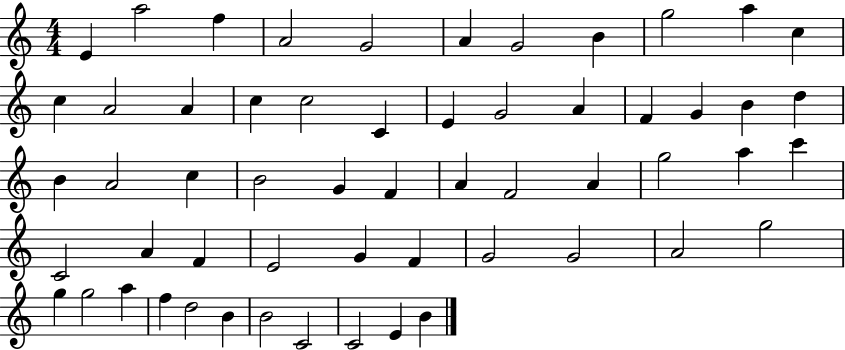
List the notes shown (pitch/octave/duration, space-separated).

E4/q A5/h F5/q A4/h G4/h A4/q G4/h B4/q G5/h A5/q C5/q C5/q A4/h A4/q C5/q C5/h C4/q E4/q G4/h A4/q F4/q G4/q B4/q D5/q B4/q A4/h C5/q B4/h G4/q F4/q A4/q F4/h A4/q G5/h A5/q C6/q C4/h A4/q F4/q E4/h G4/q F4/q G4/h G4/h A4/h G5/h G5/q G5/h A5/q F5/q D5/h B4/q B4/h C4/h C4/h E4/q B4/q